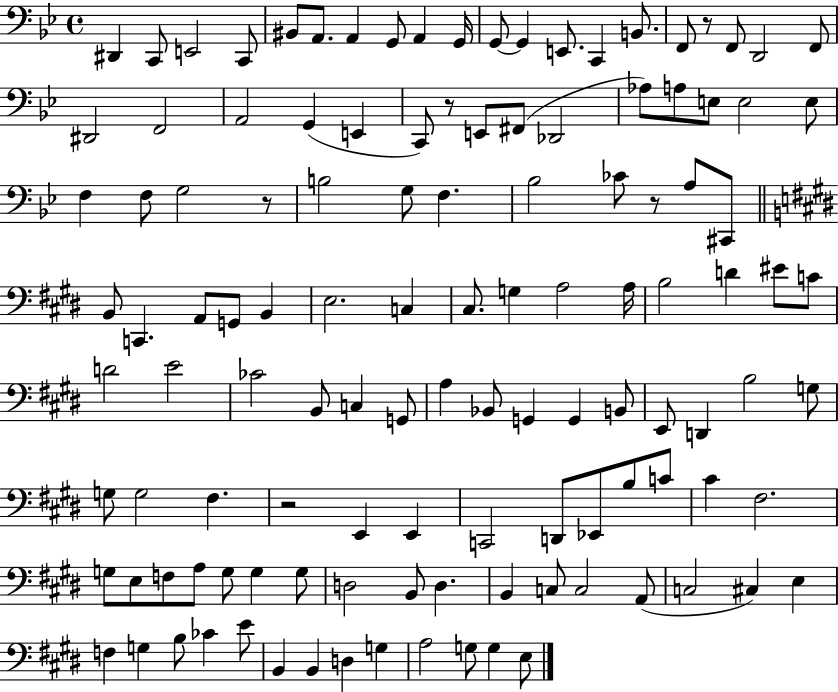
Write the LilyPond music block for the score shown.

{
  \clef bass
  \time 4/4
  \defaultTimeSignature
  \key bes \major
  dis,4 c,8 e,2 c,8 | bis,8 a,8. a,4 g,8 a,4 g,16 | g,8~ g,4 e,8. c,4 b,8. | f,8 r8 f,8 d,2 f,8 | \break dis,2 f,2 | a,2 g,4( e,4 | c,8) r8 e,8 fis,8( des,2 | aes8) a8 e8 e2 e8 | \break f4 f8 g2 r8 | b2 g8 f4. | bes2 ces'8 r8 a8 cis,8 | \bar "||" \break \key e \major b,8 c,4. a,8 g,8 b,4 | e2. c4 | cis8. g4 a2 a16 | b2 d'4 eis'8 c'8 | \break d'2 e'2 | ces'2 b,8 c4 g,8 | a4 bes,8 g,4 g,4 b,8 | e,8 d,4 b2 g8 | \break g8 g2 fis4. | r2 e,4 e,4 | c,2 d,8 ees,8 b8 c'8 | cis'4 fis2. | \break g8 e8 f8 a8 g8 g4 g8 | d2 b,8 d4. | b,4 c8 c2 a,8( | c2 cis4) e4 | \break f4 g4 b8 ces'4 e'8 | b,4 b,4 d4 g4 | a2 g8 g4 e8 | \bar "|."
}